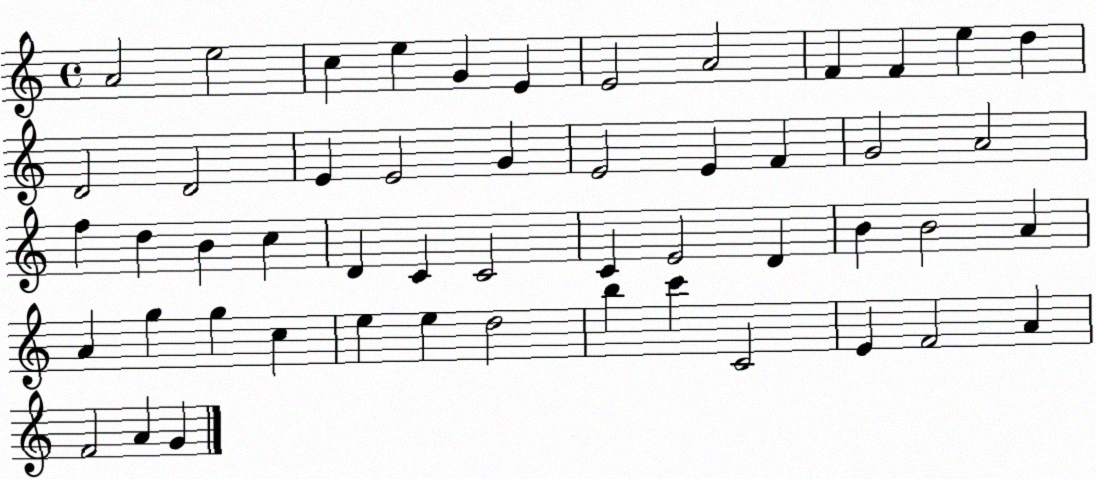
X:1
T:
M:C
L:1/8
K:C
A4 e4 | c2 e2 G2 E2 | E4 A4 | F2 F2 e2 d2 |
D4 D4 | E2 E4 G2 | E4 E2 F2 | G4 A4 |
f2 d2 B2 c2 | D2 C2 C4 | C2 E4 D2 | B2 B4 A2 |
A2 g2 g2 c2 | e2 e2 d4 | b2 c'2 C4 | E2 F4 A2 |
F4 A2 G2 |]